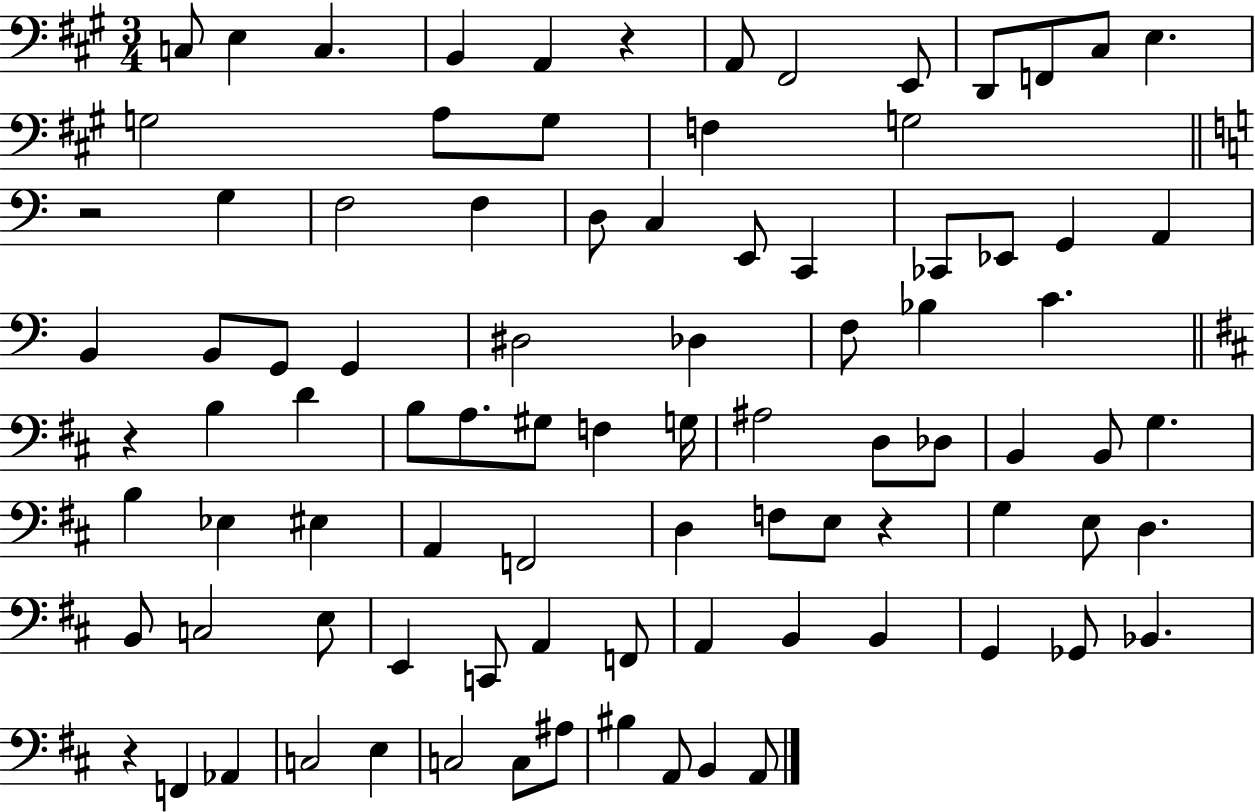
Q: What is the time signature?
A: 3/4